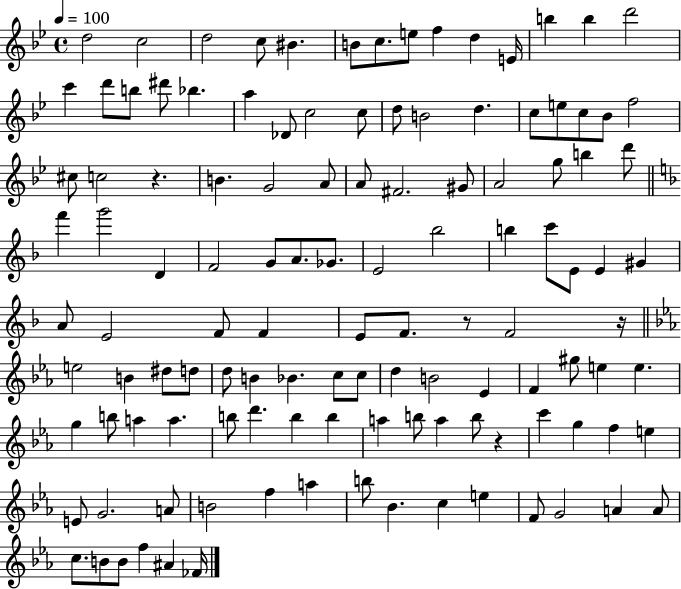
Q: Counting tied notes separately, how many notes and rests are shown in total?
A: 120